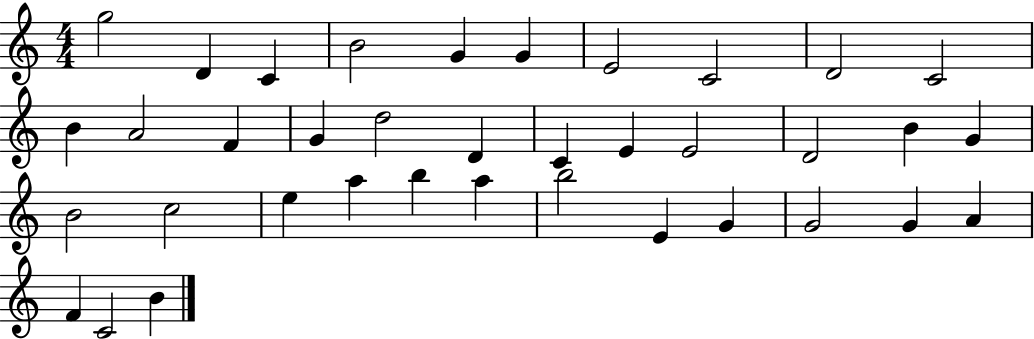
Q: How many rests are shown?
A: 0